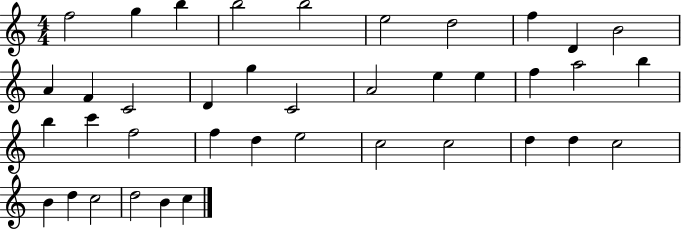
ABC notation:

X:1
T:
M:4/4
L:1/8
K:C
f4 g2 b2 | b4 b4 | e4 d4 | f2 D2 B4 |
A2 F2 C4 | D2 g2 C4 | A4 e2 e2 | f2 a4 b2 |
b2 c'2 f4 | f2 d2 e4 | c4 c4 | d2 d2 c4 |
B2 d2 c4 | d4 B2 c2 |]